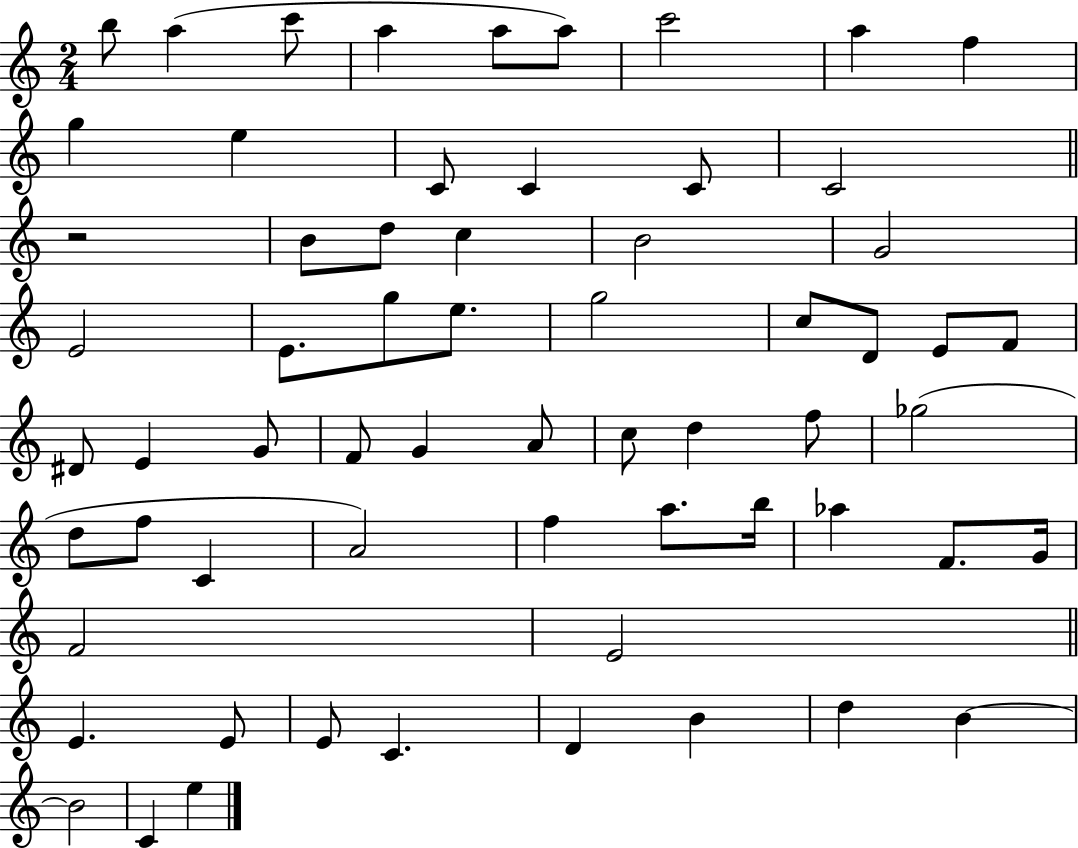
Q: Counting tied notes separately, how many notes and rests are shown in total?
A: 63